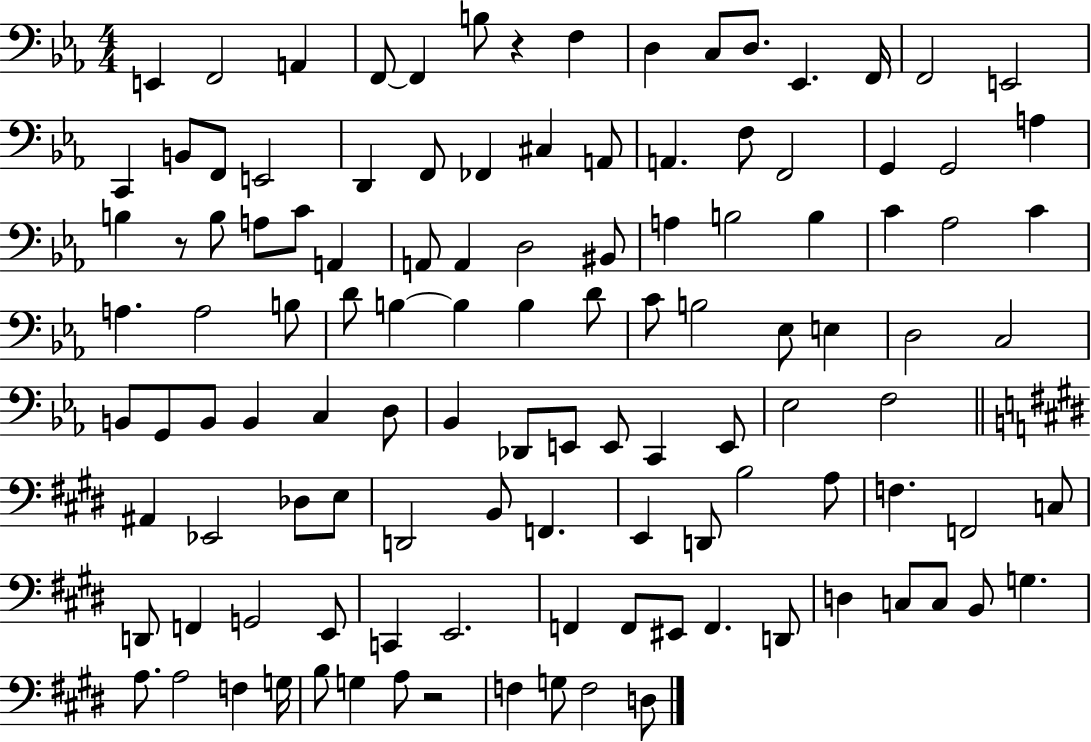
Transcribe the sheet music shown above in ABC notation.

X:1
T:
M:4/4
L:1/8
K:Eb clef=bass
=E,,2 F,,4 =A,,2 | F,,- F,,2 =B, z2 F,2 | D,2 C, D,3/2 E,,3 F,,/2 | F,,4 =E,,4 |
C,,2 =B,, F,, =E,,4 | D,,2 F,, _F,,2 ^C,2 =A,, | =A,,3 F, F,,4 | G,,2 G,,4 =A,2 |
=B,2 z =B, =A, C =A,,2 | =A,, =A,,2 D,4 ^B,, | =A,2 =B,4 =B,2 | C2 A,4 C2 |
=A,3 =A,4 =B, | D =B,2- =B,2 =B,2 D | C =B,4 E, =E,2 | D,4 C,4 |
=B,, G,, =B,, =B,,2 C,2 D, | B,,2 _D,, =E,, =E,, C,,2 =E,, | E,4 F,4 ||
K:E clef=bass
^A,,2 _E,,4 _D, =E, | =D,,4 B,, =F,,3 | E,,2 =D,, B,4 A, | =F,3 =F,,4 =C, |
=D,, =F,,2 =G,,4 E,, | =C,,2 E,,6 | =F,,2 =F,, ^E,, =F,,3 =D,, | =D,2 =C, =C, B,, =G,3 |
A,3/2 A,4 =F,2 =G,/2 | B, =G,2 A, z4 | =F,2 =G, =F,4 =D, |]